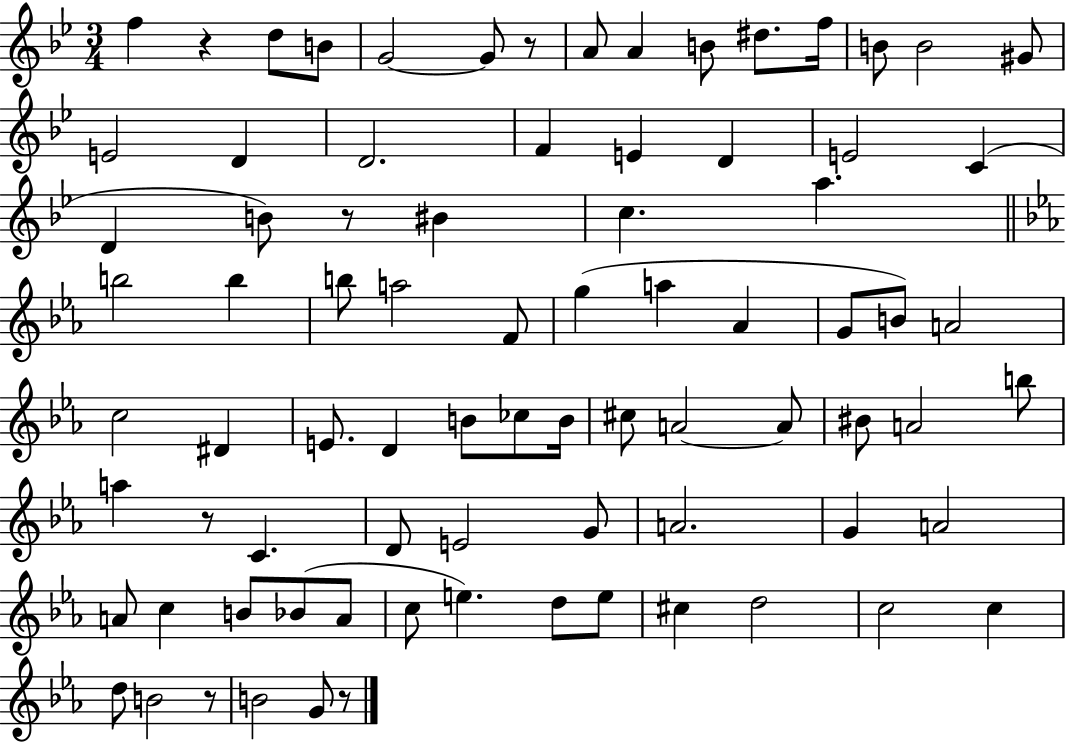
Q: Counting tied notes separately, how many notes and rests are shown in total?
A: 81